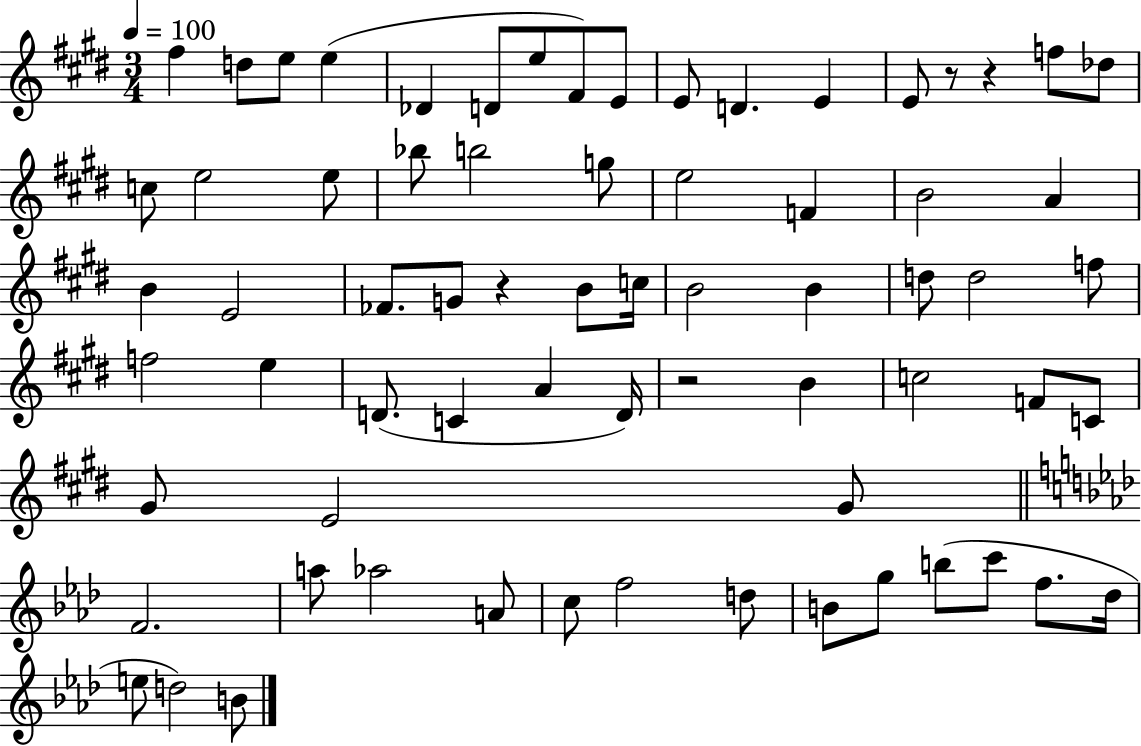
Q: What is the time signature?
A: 3/4